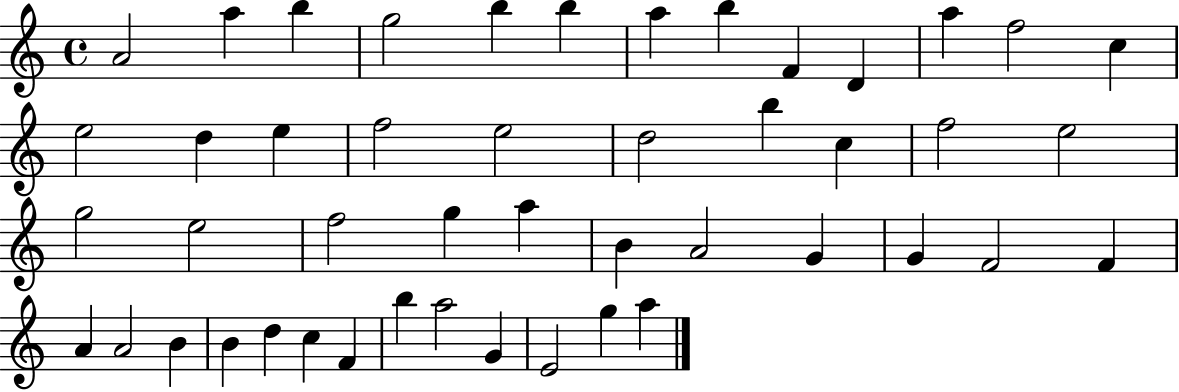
X:1
T:
M:C
L:1/8
K:C
A4 a2 b2 | g4 b2 b2 | a2 b2 F2 D2 | a2 f4 c2 |
e4 d2 e2 | f4 e4 | d4 b2 c2 | f4 e4 |
g4 e4 | f4 g2 a2 | B2 A4 G2 | G2 F4 F2 |
A2 A4 B2 | B2 d2 c2 F2 | b2 a4 G2 | E4 g2 a2 |]